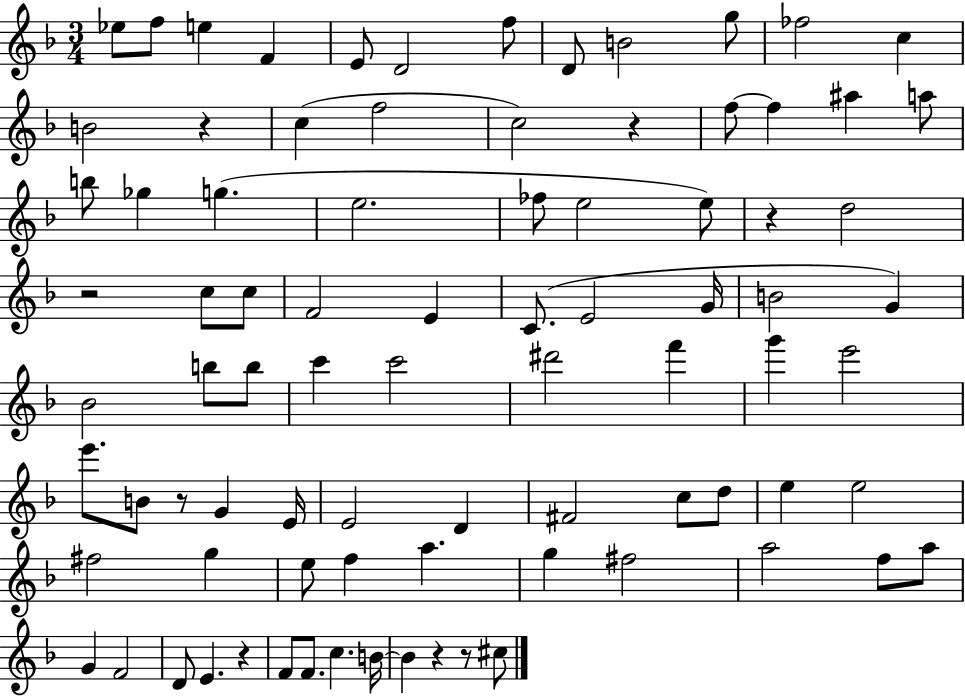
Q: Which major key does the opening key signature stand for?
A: F major